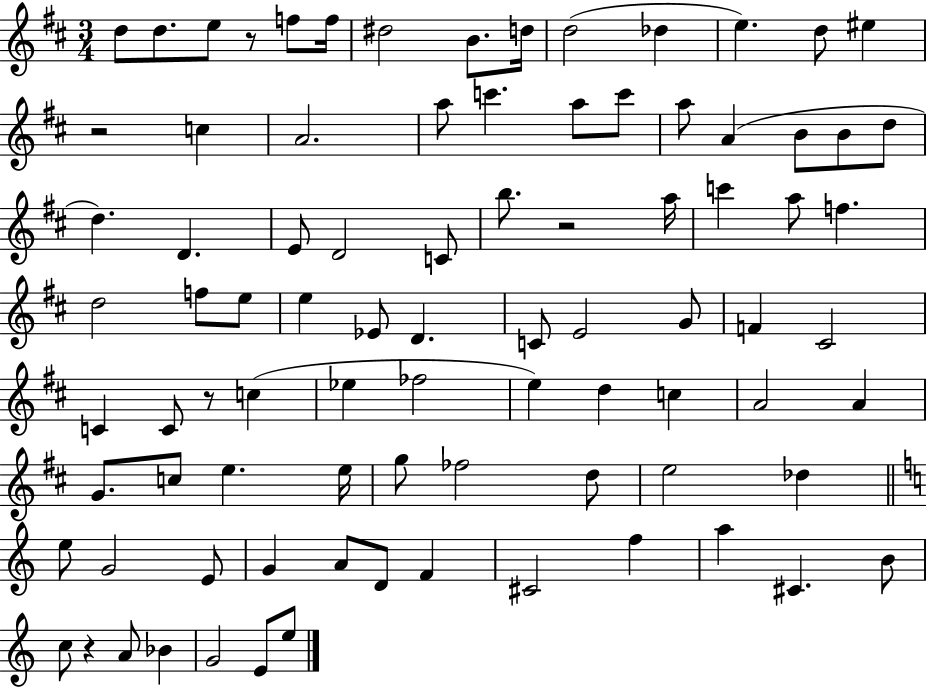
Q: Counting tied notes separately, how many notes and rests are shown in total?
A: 87